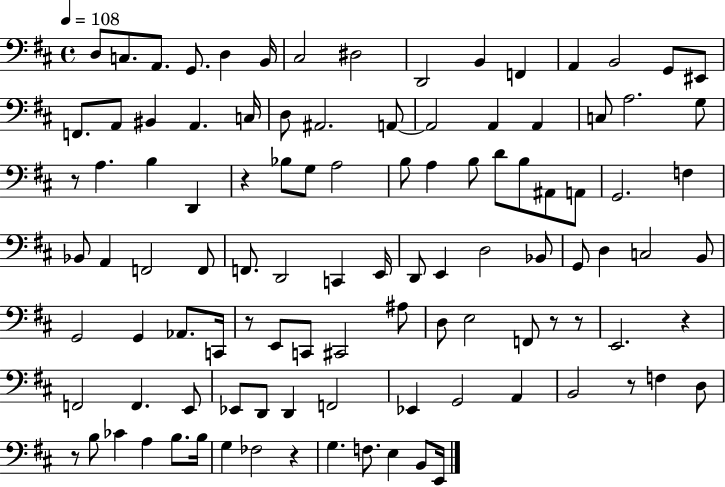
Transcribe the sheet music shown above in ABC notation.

X:1
T:
M:C
L:1/8
Q:1/4=108
K:D clef=bass
D, =C,3/2 A,,3/2 G,,3/2 D,2 B,,/2 | C,4 ^D,4 | D,,4 B,,2 =F,,2 | A,,2 B,,4 G,, ^E,, |
=F,,3/2 A,, ^B,,2 A,,3 =C,/2 | D, ^A,,6 =A,,- | A,,4 A,,2 A,,2 | =C, A,6 G, |
z A,3 B,2 D,,2 | z2 _B, G, A,4 | B, A,2 B, D B, ^A,, =A,, | G,,6 =F,2 |
_B,, A,,2 =F,,4 =F,, | =F,,3/2 D,,4 =C,,2 E,,/2 | D,, E,,2 D,4 _B,, | G,, D,2 =C,4 B,, |
G,,4 G,,2 _A,,3/2 =C,,/2 | z E,, =C,, ^C,,4 ^A, | D, E,4 =F,, z z | E,,6 z2 |
=F,,4 =F,,3 E,, | _E,, D,, D,,2 =F,,4 | _E,,2 G,,4 A,,2 | B,,4 z =F,2 D, |
z B, _C2 A,2 B,3/2 B,/2 | G,2 _F,4 z2 | G,3 =F,3/2 E,2 B,, E,,/2 |]